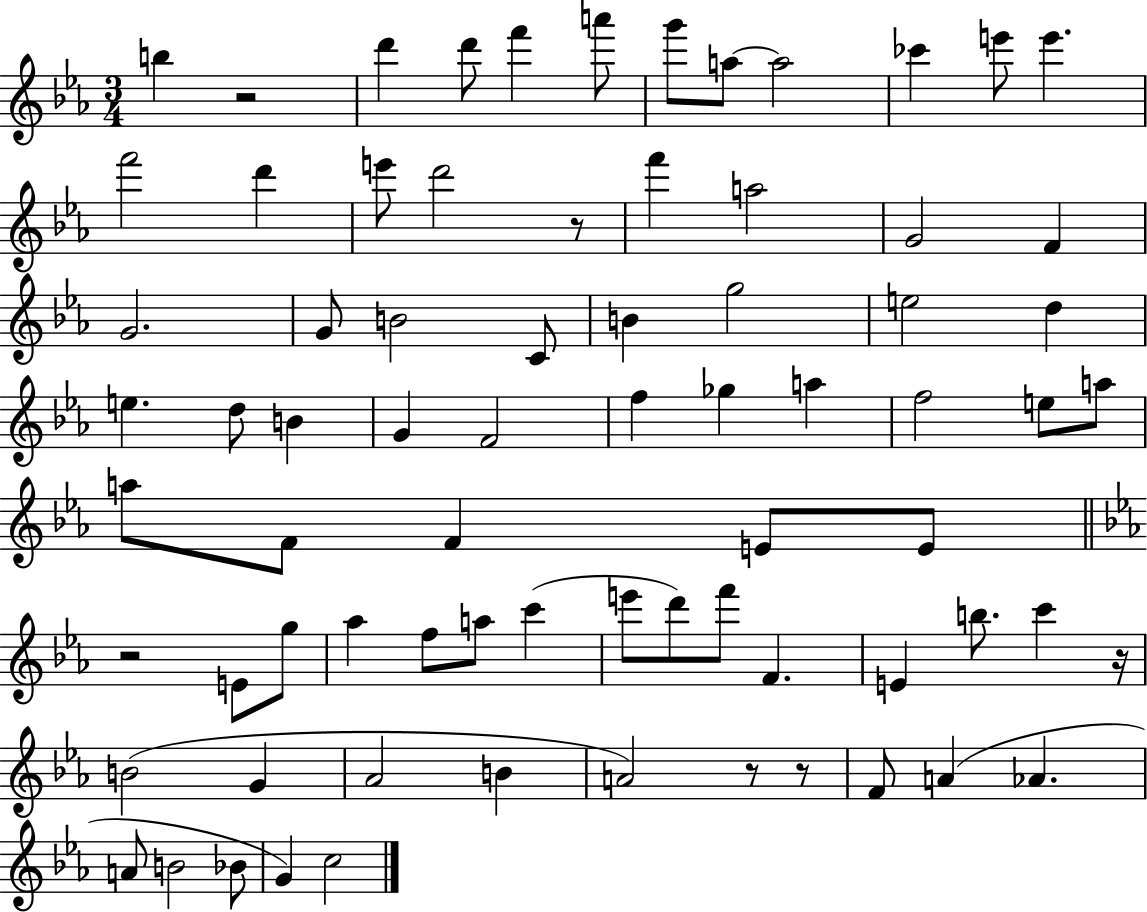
{
  \clef treble
  \numericTimeSignature
  \time 3/4
  \key ees \major
  b''4 r2 | d'''4 d'''8 f'''4 a'''8 | g'''8 a''8~ a''2 | ces'''4 e'''8 e'''4. | \break f'''2 d'''4 | e'''8 d'''2 r8 | f'''4 a''2 | g'2 f'4 | \break g'2. | g'8 b'2 c'8 | b'4 g''2 | e''2 d''4 | \break e''4. d''8 b'4 | g'4 f'2 | f''4 ges''4 a''4 | f''2 e''8 a''8 | \break a''8 f'8 f'4 e'8 e'8 | \bar "||" \break \key ees \major r2 e'8 g''8 | aes''4 f''8 a''8 c'''4( | e'''8 d'''8) f'''8 f'4. | e'4 b''8. c'''4 r16 | \break b'2( g'4 | aes'2 b'4 | a'2) r8 r8 | f'8 a'4( aes'4. | \break a'8 b'2 bes'8 | g'4) c''2 | \bar "|."
}